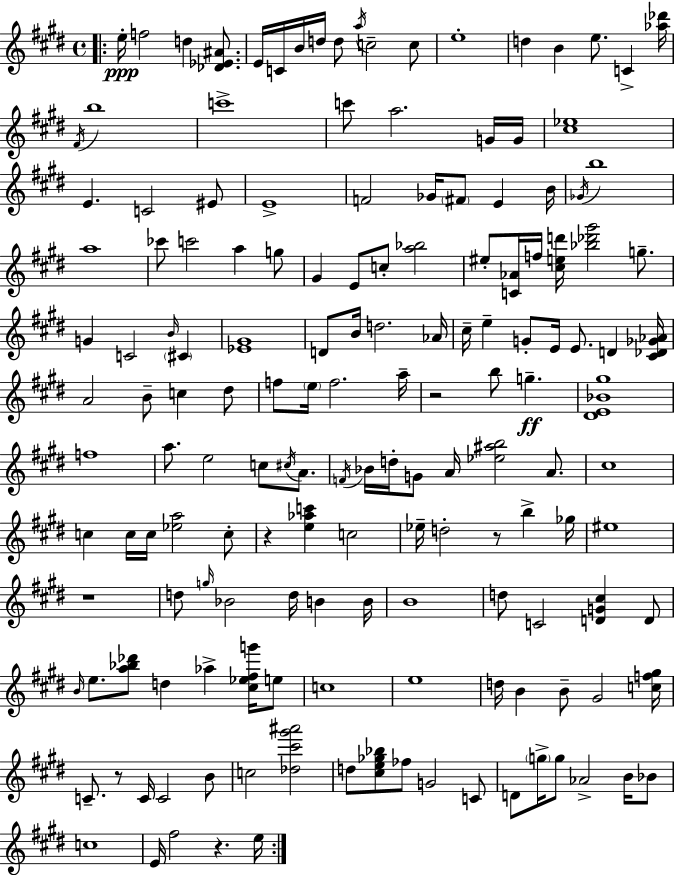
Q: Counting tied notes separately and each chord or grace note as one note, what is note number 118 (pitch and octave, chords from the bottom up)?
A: E5